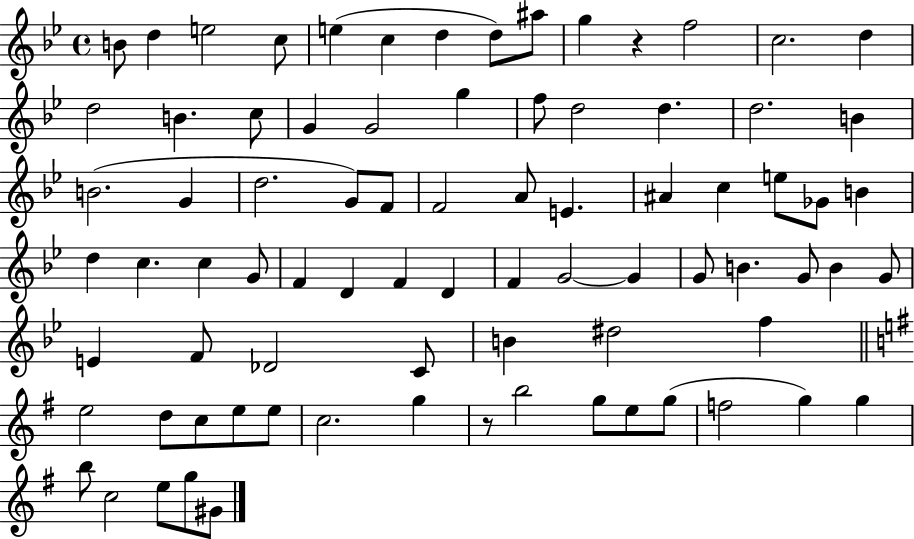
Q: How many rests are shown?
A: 2